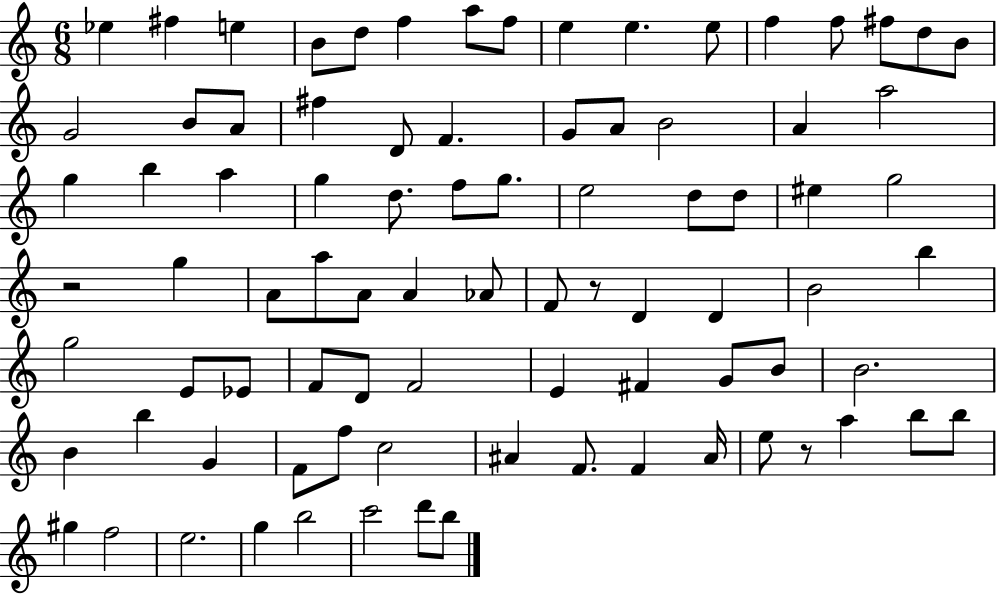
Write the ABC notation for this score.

X:1
T:
M:6/8
L:1/8
K:C
_e2 ^f2 =e2 | B d f2 a f | e2 e3 e | f2 f ^f d B |
G4 B A | ^f2 D =F3 | G A B4 | A2 a4 |
g2 b2 a2 | g2 d3/2 f g3/2 | e4 d d | ^e2 g4 |
z4 g2 | A a A A2 _A | F z D2 D2 | B4 b2 |
g4 E _E | F D F4 | E2 ^F2 G B | B6 |
B2 b2 G2 | F f c4 | ^A2 F3/2 F2 ^A/2 | e z a2 b b |
^g2 f4 | e6 | g2 b4 | c'4 d' b |]